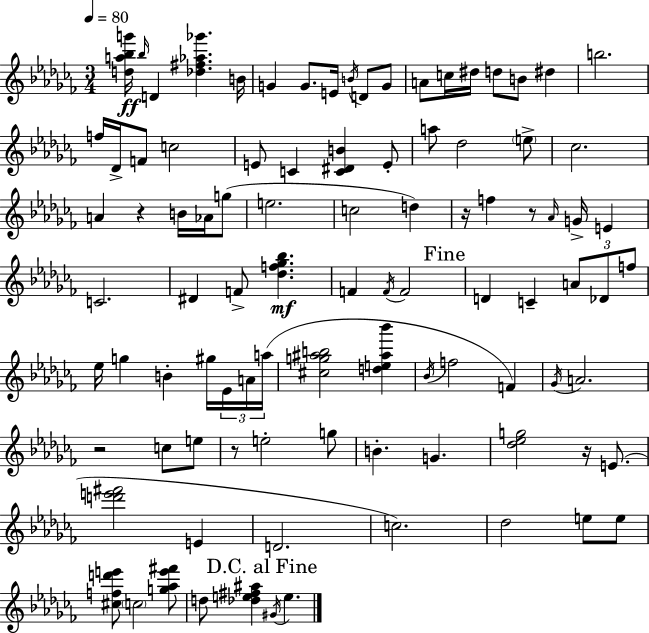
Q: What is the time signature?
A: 3/4